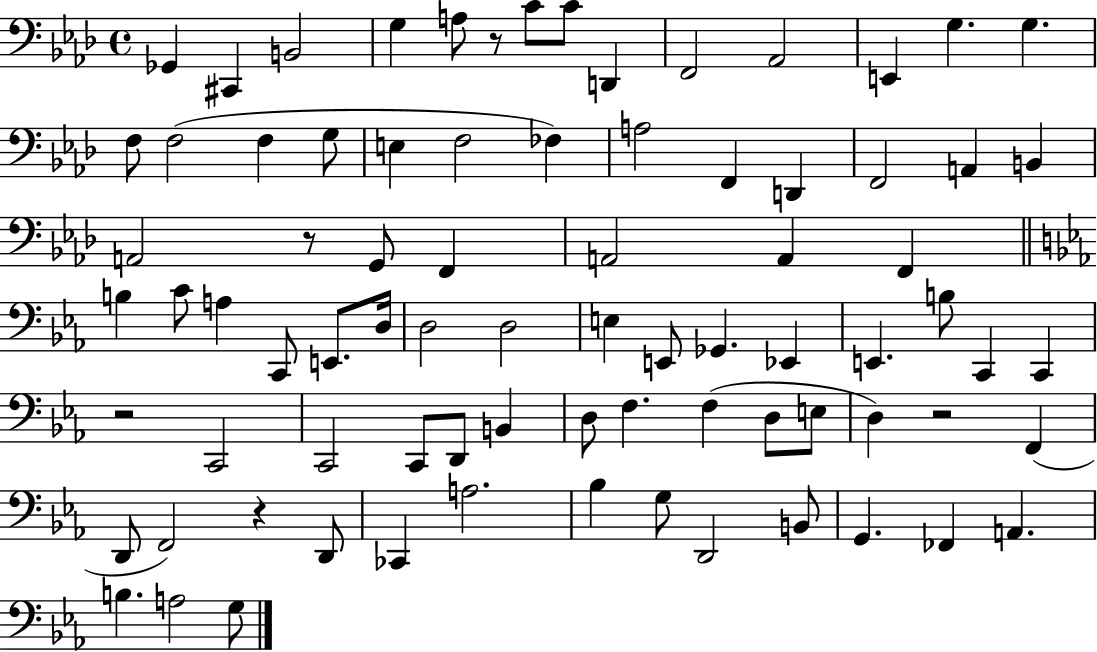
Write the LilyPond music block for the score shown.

{
  \clef bass
  \time 4/4
  \defaultTimeSignature
  \key aes \major
  ges,4 cis,4 b,2 | g4 a8 r8 c'8 c'8 d,4 | f,2 aes,2 | e,4 g4. g4. | \break f8 f2( f4 g8 | e4 f2 fes4) | a2 f,4 d,4 | f,2 a,4 b,4 | \break a,2 r8 g,8 f,4 | a,2 a,4 f,4 | \bar "||" \break \key c \minor b4 c'8 a4 c,8 e,8. d16 | d2 d2 | e4 e,8 ges,4. ees,4 | e,4. b8 c,4 c,4 | \break r2 c,2 | c,2 c,8 d,8 b,4 | d8 f4. f4( d8 e8 | d4) r2 f,4( | \break d,8 f,2) r4 d,8 | ces,4 a2. | bes4 g8 d,2 b,8 | g,4. fes,4 a,4. | \break b4. a2 g8 | \bar "|."
}